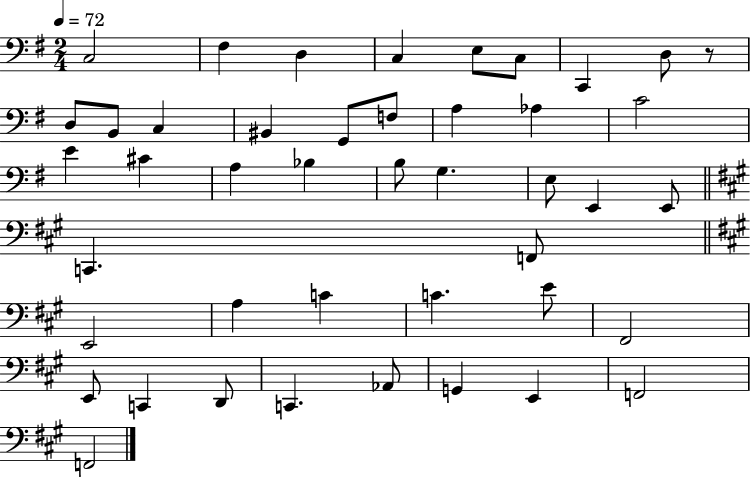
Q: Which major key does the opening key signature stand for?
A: G major